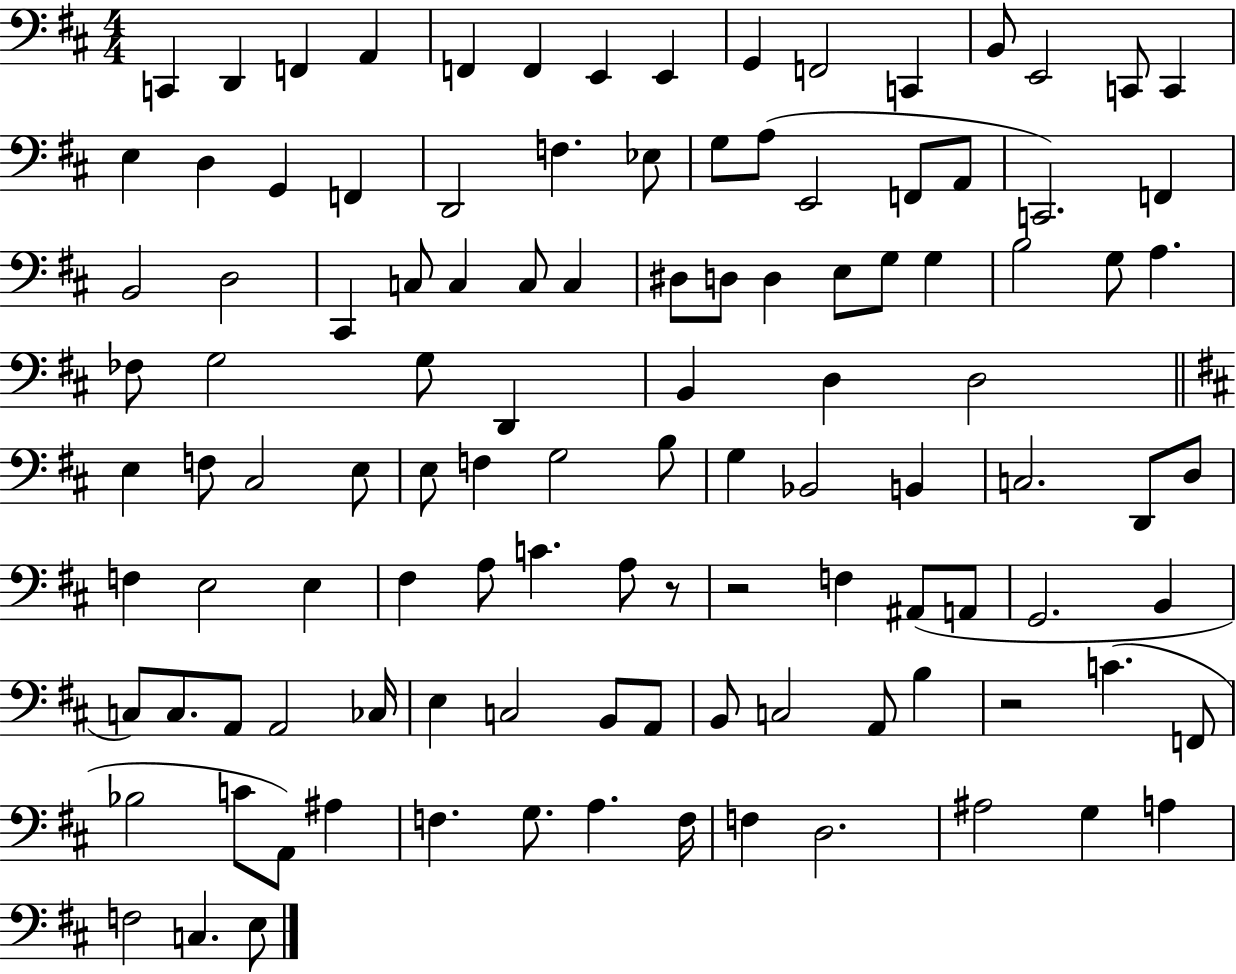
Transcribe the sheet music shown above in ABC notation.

X:1
T:
M:4/4
L:1/8
K:D clef=bass
=C,,2 D,,2 =F,,2 A,,2 | =F,,2 =F,,2 E,,2 E,,2 | G,,2 =F,,4 =C,,2 | B,, E,,4 =C,, =C,,2 |
E,2 D,2 G,,2 =F,,2 | D,,4 =F,3 _E, | G, (A, E,,4 =F,, A,, | =C,,6) =F,,2 |
B,,4 D,4 | C,,2 =C, =C,2 =C, =C,2 | ^D, =D, =D,2 E, G, G,2 | B,4 G, A,3 |
_F, G,4 G, D,,2 | B,,2 D,2 D,4 ||
K:D clef=bass
E,2 =F, C,4 E, | E, =F,2 G,4 B, | G,2 _B,,4 =B,,2 | =C,6 D,, D, |
=F,2 E,4 E,2 | F,2 A, =C3 A, z | z4 =F,2 (^A,, =A,, | G,,6 B,,2 |
=C,) =C,3/2 A,, A,,4 _C,/2 | E,2 =C,4 B,, A,, | B,, =C,4 A,, B,2 | z4 (=C3 =F,, |
_B,4 =C A,,) ^A,2 | =F,3 G,3/2 A,3 =F,/2 | =F,2 D,6 | ^A,4 G,2 =A,2 |
=F,4 =C,3 E, |]